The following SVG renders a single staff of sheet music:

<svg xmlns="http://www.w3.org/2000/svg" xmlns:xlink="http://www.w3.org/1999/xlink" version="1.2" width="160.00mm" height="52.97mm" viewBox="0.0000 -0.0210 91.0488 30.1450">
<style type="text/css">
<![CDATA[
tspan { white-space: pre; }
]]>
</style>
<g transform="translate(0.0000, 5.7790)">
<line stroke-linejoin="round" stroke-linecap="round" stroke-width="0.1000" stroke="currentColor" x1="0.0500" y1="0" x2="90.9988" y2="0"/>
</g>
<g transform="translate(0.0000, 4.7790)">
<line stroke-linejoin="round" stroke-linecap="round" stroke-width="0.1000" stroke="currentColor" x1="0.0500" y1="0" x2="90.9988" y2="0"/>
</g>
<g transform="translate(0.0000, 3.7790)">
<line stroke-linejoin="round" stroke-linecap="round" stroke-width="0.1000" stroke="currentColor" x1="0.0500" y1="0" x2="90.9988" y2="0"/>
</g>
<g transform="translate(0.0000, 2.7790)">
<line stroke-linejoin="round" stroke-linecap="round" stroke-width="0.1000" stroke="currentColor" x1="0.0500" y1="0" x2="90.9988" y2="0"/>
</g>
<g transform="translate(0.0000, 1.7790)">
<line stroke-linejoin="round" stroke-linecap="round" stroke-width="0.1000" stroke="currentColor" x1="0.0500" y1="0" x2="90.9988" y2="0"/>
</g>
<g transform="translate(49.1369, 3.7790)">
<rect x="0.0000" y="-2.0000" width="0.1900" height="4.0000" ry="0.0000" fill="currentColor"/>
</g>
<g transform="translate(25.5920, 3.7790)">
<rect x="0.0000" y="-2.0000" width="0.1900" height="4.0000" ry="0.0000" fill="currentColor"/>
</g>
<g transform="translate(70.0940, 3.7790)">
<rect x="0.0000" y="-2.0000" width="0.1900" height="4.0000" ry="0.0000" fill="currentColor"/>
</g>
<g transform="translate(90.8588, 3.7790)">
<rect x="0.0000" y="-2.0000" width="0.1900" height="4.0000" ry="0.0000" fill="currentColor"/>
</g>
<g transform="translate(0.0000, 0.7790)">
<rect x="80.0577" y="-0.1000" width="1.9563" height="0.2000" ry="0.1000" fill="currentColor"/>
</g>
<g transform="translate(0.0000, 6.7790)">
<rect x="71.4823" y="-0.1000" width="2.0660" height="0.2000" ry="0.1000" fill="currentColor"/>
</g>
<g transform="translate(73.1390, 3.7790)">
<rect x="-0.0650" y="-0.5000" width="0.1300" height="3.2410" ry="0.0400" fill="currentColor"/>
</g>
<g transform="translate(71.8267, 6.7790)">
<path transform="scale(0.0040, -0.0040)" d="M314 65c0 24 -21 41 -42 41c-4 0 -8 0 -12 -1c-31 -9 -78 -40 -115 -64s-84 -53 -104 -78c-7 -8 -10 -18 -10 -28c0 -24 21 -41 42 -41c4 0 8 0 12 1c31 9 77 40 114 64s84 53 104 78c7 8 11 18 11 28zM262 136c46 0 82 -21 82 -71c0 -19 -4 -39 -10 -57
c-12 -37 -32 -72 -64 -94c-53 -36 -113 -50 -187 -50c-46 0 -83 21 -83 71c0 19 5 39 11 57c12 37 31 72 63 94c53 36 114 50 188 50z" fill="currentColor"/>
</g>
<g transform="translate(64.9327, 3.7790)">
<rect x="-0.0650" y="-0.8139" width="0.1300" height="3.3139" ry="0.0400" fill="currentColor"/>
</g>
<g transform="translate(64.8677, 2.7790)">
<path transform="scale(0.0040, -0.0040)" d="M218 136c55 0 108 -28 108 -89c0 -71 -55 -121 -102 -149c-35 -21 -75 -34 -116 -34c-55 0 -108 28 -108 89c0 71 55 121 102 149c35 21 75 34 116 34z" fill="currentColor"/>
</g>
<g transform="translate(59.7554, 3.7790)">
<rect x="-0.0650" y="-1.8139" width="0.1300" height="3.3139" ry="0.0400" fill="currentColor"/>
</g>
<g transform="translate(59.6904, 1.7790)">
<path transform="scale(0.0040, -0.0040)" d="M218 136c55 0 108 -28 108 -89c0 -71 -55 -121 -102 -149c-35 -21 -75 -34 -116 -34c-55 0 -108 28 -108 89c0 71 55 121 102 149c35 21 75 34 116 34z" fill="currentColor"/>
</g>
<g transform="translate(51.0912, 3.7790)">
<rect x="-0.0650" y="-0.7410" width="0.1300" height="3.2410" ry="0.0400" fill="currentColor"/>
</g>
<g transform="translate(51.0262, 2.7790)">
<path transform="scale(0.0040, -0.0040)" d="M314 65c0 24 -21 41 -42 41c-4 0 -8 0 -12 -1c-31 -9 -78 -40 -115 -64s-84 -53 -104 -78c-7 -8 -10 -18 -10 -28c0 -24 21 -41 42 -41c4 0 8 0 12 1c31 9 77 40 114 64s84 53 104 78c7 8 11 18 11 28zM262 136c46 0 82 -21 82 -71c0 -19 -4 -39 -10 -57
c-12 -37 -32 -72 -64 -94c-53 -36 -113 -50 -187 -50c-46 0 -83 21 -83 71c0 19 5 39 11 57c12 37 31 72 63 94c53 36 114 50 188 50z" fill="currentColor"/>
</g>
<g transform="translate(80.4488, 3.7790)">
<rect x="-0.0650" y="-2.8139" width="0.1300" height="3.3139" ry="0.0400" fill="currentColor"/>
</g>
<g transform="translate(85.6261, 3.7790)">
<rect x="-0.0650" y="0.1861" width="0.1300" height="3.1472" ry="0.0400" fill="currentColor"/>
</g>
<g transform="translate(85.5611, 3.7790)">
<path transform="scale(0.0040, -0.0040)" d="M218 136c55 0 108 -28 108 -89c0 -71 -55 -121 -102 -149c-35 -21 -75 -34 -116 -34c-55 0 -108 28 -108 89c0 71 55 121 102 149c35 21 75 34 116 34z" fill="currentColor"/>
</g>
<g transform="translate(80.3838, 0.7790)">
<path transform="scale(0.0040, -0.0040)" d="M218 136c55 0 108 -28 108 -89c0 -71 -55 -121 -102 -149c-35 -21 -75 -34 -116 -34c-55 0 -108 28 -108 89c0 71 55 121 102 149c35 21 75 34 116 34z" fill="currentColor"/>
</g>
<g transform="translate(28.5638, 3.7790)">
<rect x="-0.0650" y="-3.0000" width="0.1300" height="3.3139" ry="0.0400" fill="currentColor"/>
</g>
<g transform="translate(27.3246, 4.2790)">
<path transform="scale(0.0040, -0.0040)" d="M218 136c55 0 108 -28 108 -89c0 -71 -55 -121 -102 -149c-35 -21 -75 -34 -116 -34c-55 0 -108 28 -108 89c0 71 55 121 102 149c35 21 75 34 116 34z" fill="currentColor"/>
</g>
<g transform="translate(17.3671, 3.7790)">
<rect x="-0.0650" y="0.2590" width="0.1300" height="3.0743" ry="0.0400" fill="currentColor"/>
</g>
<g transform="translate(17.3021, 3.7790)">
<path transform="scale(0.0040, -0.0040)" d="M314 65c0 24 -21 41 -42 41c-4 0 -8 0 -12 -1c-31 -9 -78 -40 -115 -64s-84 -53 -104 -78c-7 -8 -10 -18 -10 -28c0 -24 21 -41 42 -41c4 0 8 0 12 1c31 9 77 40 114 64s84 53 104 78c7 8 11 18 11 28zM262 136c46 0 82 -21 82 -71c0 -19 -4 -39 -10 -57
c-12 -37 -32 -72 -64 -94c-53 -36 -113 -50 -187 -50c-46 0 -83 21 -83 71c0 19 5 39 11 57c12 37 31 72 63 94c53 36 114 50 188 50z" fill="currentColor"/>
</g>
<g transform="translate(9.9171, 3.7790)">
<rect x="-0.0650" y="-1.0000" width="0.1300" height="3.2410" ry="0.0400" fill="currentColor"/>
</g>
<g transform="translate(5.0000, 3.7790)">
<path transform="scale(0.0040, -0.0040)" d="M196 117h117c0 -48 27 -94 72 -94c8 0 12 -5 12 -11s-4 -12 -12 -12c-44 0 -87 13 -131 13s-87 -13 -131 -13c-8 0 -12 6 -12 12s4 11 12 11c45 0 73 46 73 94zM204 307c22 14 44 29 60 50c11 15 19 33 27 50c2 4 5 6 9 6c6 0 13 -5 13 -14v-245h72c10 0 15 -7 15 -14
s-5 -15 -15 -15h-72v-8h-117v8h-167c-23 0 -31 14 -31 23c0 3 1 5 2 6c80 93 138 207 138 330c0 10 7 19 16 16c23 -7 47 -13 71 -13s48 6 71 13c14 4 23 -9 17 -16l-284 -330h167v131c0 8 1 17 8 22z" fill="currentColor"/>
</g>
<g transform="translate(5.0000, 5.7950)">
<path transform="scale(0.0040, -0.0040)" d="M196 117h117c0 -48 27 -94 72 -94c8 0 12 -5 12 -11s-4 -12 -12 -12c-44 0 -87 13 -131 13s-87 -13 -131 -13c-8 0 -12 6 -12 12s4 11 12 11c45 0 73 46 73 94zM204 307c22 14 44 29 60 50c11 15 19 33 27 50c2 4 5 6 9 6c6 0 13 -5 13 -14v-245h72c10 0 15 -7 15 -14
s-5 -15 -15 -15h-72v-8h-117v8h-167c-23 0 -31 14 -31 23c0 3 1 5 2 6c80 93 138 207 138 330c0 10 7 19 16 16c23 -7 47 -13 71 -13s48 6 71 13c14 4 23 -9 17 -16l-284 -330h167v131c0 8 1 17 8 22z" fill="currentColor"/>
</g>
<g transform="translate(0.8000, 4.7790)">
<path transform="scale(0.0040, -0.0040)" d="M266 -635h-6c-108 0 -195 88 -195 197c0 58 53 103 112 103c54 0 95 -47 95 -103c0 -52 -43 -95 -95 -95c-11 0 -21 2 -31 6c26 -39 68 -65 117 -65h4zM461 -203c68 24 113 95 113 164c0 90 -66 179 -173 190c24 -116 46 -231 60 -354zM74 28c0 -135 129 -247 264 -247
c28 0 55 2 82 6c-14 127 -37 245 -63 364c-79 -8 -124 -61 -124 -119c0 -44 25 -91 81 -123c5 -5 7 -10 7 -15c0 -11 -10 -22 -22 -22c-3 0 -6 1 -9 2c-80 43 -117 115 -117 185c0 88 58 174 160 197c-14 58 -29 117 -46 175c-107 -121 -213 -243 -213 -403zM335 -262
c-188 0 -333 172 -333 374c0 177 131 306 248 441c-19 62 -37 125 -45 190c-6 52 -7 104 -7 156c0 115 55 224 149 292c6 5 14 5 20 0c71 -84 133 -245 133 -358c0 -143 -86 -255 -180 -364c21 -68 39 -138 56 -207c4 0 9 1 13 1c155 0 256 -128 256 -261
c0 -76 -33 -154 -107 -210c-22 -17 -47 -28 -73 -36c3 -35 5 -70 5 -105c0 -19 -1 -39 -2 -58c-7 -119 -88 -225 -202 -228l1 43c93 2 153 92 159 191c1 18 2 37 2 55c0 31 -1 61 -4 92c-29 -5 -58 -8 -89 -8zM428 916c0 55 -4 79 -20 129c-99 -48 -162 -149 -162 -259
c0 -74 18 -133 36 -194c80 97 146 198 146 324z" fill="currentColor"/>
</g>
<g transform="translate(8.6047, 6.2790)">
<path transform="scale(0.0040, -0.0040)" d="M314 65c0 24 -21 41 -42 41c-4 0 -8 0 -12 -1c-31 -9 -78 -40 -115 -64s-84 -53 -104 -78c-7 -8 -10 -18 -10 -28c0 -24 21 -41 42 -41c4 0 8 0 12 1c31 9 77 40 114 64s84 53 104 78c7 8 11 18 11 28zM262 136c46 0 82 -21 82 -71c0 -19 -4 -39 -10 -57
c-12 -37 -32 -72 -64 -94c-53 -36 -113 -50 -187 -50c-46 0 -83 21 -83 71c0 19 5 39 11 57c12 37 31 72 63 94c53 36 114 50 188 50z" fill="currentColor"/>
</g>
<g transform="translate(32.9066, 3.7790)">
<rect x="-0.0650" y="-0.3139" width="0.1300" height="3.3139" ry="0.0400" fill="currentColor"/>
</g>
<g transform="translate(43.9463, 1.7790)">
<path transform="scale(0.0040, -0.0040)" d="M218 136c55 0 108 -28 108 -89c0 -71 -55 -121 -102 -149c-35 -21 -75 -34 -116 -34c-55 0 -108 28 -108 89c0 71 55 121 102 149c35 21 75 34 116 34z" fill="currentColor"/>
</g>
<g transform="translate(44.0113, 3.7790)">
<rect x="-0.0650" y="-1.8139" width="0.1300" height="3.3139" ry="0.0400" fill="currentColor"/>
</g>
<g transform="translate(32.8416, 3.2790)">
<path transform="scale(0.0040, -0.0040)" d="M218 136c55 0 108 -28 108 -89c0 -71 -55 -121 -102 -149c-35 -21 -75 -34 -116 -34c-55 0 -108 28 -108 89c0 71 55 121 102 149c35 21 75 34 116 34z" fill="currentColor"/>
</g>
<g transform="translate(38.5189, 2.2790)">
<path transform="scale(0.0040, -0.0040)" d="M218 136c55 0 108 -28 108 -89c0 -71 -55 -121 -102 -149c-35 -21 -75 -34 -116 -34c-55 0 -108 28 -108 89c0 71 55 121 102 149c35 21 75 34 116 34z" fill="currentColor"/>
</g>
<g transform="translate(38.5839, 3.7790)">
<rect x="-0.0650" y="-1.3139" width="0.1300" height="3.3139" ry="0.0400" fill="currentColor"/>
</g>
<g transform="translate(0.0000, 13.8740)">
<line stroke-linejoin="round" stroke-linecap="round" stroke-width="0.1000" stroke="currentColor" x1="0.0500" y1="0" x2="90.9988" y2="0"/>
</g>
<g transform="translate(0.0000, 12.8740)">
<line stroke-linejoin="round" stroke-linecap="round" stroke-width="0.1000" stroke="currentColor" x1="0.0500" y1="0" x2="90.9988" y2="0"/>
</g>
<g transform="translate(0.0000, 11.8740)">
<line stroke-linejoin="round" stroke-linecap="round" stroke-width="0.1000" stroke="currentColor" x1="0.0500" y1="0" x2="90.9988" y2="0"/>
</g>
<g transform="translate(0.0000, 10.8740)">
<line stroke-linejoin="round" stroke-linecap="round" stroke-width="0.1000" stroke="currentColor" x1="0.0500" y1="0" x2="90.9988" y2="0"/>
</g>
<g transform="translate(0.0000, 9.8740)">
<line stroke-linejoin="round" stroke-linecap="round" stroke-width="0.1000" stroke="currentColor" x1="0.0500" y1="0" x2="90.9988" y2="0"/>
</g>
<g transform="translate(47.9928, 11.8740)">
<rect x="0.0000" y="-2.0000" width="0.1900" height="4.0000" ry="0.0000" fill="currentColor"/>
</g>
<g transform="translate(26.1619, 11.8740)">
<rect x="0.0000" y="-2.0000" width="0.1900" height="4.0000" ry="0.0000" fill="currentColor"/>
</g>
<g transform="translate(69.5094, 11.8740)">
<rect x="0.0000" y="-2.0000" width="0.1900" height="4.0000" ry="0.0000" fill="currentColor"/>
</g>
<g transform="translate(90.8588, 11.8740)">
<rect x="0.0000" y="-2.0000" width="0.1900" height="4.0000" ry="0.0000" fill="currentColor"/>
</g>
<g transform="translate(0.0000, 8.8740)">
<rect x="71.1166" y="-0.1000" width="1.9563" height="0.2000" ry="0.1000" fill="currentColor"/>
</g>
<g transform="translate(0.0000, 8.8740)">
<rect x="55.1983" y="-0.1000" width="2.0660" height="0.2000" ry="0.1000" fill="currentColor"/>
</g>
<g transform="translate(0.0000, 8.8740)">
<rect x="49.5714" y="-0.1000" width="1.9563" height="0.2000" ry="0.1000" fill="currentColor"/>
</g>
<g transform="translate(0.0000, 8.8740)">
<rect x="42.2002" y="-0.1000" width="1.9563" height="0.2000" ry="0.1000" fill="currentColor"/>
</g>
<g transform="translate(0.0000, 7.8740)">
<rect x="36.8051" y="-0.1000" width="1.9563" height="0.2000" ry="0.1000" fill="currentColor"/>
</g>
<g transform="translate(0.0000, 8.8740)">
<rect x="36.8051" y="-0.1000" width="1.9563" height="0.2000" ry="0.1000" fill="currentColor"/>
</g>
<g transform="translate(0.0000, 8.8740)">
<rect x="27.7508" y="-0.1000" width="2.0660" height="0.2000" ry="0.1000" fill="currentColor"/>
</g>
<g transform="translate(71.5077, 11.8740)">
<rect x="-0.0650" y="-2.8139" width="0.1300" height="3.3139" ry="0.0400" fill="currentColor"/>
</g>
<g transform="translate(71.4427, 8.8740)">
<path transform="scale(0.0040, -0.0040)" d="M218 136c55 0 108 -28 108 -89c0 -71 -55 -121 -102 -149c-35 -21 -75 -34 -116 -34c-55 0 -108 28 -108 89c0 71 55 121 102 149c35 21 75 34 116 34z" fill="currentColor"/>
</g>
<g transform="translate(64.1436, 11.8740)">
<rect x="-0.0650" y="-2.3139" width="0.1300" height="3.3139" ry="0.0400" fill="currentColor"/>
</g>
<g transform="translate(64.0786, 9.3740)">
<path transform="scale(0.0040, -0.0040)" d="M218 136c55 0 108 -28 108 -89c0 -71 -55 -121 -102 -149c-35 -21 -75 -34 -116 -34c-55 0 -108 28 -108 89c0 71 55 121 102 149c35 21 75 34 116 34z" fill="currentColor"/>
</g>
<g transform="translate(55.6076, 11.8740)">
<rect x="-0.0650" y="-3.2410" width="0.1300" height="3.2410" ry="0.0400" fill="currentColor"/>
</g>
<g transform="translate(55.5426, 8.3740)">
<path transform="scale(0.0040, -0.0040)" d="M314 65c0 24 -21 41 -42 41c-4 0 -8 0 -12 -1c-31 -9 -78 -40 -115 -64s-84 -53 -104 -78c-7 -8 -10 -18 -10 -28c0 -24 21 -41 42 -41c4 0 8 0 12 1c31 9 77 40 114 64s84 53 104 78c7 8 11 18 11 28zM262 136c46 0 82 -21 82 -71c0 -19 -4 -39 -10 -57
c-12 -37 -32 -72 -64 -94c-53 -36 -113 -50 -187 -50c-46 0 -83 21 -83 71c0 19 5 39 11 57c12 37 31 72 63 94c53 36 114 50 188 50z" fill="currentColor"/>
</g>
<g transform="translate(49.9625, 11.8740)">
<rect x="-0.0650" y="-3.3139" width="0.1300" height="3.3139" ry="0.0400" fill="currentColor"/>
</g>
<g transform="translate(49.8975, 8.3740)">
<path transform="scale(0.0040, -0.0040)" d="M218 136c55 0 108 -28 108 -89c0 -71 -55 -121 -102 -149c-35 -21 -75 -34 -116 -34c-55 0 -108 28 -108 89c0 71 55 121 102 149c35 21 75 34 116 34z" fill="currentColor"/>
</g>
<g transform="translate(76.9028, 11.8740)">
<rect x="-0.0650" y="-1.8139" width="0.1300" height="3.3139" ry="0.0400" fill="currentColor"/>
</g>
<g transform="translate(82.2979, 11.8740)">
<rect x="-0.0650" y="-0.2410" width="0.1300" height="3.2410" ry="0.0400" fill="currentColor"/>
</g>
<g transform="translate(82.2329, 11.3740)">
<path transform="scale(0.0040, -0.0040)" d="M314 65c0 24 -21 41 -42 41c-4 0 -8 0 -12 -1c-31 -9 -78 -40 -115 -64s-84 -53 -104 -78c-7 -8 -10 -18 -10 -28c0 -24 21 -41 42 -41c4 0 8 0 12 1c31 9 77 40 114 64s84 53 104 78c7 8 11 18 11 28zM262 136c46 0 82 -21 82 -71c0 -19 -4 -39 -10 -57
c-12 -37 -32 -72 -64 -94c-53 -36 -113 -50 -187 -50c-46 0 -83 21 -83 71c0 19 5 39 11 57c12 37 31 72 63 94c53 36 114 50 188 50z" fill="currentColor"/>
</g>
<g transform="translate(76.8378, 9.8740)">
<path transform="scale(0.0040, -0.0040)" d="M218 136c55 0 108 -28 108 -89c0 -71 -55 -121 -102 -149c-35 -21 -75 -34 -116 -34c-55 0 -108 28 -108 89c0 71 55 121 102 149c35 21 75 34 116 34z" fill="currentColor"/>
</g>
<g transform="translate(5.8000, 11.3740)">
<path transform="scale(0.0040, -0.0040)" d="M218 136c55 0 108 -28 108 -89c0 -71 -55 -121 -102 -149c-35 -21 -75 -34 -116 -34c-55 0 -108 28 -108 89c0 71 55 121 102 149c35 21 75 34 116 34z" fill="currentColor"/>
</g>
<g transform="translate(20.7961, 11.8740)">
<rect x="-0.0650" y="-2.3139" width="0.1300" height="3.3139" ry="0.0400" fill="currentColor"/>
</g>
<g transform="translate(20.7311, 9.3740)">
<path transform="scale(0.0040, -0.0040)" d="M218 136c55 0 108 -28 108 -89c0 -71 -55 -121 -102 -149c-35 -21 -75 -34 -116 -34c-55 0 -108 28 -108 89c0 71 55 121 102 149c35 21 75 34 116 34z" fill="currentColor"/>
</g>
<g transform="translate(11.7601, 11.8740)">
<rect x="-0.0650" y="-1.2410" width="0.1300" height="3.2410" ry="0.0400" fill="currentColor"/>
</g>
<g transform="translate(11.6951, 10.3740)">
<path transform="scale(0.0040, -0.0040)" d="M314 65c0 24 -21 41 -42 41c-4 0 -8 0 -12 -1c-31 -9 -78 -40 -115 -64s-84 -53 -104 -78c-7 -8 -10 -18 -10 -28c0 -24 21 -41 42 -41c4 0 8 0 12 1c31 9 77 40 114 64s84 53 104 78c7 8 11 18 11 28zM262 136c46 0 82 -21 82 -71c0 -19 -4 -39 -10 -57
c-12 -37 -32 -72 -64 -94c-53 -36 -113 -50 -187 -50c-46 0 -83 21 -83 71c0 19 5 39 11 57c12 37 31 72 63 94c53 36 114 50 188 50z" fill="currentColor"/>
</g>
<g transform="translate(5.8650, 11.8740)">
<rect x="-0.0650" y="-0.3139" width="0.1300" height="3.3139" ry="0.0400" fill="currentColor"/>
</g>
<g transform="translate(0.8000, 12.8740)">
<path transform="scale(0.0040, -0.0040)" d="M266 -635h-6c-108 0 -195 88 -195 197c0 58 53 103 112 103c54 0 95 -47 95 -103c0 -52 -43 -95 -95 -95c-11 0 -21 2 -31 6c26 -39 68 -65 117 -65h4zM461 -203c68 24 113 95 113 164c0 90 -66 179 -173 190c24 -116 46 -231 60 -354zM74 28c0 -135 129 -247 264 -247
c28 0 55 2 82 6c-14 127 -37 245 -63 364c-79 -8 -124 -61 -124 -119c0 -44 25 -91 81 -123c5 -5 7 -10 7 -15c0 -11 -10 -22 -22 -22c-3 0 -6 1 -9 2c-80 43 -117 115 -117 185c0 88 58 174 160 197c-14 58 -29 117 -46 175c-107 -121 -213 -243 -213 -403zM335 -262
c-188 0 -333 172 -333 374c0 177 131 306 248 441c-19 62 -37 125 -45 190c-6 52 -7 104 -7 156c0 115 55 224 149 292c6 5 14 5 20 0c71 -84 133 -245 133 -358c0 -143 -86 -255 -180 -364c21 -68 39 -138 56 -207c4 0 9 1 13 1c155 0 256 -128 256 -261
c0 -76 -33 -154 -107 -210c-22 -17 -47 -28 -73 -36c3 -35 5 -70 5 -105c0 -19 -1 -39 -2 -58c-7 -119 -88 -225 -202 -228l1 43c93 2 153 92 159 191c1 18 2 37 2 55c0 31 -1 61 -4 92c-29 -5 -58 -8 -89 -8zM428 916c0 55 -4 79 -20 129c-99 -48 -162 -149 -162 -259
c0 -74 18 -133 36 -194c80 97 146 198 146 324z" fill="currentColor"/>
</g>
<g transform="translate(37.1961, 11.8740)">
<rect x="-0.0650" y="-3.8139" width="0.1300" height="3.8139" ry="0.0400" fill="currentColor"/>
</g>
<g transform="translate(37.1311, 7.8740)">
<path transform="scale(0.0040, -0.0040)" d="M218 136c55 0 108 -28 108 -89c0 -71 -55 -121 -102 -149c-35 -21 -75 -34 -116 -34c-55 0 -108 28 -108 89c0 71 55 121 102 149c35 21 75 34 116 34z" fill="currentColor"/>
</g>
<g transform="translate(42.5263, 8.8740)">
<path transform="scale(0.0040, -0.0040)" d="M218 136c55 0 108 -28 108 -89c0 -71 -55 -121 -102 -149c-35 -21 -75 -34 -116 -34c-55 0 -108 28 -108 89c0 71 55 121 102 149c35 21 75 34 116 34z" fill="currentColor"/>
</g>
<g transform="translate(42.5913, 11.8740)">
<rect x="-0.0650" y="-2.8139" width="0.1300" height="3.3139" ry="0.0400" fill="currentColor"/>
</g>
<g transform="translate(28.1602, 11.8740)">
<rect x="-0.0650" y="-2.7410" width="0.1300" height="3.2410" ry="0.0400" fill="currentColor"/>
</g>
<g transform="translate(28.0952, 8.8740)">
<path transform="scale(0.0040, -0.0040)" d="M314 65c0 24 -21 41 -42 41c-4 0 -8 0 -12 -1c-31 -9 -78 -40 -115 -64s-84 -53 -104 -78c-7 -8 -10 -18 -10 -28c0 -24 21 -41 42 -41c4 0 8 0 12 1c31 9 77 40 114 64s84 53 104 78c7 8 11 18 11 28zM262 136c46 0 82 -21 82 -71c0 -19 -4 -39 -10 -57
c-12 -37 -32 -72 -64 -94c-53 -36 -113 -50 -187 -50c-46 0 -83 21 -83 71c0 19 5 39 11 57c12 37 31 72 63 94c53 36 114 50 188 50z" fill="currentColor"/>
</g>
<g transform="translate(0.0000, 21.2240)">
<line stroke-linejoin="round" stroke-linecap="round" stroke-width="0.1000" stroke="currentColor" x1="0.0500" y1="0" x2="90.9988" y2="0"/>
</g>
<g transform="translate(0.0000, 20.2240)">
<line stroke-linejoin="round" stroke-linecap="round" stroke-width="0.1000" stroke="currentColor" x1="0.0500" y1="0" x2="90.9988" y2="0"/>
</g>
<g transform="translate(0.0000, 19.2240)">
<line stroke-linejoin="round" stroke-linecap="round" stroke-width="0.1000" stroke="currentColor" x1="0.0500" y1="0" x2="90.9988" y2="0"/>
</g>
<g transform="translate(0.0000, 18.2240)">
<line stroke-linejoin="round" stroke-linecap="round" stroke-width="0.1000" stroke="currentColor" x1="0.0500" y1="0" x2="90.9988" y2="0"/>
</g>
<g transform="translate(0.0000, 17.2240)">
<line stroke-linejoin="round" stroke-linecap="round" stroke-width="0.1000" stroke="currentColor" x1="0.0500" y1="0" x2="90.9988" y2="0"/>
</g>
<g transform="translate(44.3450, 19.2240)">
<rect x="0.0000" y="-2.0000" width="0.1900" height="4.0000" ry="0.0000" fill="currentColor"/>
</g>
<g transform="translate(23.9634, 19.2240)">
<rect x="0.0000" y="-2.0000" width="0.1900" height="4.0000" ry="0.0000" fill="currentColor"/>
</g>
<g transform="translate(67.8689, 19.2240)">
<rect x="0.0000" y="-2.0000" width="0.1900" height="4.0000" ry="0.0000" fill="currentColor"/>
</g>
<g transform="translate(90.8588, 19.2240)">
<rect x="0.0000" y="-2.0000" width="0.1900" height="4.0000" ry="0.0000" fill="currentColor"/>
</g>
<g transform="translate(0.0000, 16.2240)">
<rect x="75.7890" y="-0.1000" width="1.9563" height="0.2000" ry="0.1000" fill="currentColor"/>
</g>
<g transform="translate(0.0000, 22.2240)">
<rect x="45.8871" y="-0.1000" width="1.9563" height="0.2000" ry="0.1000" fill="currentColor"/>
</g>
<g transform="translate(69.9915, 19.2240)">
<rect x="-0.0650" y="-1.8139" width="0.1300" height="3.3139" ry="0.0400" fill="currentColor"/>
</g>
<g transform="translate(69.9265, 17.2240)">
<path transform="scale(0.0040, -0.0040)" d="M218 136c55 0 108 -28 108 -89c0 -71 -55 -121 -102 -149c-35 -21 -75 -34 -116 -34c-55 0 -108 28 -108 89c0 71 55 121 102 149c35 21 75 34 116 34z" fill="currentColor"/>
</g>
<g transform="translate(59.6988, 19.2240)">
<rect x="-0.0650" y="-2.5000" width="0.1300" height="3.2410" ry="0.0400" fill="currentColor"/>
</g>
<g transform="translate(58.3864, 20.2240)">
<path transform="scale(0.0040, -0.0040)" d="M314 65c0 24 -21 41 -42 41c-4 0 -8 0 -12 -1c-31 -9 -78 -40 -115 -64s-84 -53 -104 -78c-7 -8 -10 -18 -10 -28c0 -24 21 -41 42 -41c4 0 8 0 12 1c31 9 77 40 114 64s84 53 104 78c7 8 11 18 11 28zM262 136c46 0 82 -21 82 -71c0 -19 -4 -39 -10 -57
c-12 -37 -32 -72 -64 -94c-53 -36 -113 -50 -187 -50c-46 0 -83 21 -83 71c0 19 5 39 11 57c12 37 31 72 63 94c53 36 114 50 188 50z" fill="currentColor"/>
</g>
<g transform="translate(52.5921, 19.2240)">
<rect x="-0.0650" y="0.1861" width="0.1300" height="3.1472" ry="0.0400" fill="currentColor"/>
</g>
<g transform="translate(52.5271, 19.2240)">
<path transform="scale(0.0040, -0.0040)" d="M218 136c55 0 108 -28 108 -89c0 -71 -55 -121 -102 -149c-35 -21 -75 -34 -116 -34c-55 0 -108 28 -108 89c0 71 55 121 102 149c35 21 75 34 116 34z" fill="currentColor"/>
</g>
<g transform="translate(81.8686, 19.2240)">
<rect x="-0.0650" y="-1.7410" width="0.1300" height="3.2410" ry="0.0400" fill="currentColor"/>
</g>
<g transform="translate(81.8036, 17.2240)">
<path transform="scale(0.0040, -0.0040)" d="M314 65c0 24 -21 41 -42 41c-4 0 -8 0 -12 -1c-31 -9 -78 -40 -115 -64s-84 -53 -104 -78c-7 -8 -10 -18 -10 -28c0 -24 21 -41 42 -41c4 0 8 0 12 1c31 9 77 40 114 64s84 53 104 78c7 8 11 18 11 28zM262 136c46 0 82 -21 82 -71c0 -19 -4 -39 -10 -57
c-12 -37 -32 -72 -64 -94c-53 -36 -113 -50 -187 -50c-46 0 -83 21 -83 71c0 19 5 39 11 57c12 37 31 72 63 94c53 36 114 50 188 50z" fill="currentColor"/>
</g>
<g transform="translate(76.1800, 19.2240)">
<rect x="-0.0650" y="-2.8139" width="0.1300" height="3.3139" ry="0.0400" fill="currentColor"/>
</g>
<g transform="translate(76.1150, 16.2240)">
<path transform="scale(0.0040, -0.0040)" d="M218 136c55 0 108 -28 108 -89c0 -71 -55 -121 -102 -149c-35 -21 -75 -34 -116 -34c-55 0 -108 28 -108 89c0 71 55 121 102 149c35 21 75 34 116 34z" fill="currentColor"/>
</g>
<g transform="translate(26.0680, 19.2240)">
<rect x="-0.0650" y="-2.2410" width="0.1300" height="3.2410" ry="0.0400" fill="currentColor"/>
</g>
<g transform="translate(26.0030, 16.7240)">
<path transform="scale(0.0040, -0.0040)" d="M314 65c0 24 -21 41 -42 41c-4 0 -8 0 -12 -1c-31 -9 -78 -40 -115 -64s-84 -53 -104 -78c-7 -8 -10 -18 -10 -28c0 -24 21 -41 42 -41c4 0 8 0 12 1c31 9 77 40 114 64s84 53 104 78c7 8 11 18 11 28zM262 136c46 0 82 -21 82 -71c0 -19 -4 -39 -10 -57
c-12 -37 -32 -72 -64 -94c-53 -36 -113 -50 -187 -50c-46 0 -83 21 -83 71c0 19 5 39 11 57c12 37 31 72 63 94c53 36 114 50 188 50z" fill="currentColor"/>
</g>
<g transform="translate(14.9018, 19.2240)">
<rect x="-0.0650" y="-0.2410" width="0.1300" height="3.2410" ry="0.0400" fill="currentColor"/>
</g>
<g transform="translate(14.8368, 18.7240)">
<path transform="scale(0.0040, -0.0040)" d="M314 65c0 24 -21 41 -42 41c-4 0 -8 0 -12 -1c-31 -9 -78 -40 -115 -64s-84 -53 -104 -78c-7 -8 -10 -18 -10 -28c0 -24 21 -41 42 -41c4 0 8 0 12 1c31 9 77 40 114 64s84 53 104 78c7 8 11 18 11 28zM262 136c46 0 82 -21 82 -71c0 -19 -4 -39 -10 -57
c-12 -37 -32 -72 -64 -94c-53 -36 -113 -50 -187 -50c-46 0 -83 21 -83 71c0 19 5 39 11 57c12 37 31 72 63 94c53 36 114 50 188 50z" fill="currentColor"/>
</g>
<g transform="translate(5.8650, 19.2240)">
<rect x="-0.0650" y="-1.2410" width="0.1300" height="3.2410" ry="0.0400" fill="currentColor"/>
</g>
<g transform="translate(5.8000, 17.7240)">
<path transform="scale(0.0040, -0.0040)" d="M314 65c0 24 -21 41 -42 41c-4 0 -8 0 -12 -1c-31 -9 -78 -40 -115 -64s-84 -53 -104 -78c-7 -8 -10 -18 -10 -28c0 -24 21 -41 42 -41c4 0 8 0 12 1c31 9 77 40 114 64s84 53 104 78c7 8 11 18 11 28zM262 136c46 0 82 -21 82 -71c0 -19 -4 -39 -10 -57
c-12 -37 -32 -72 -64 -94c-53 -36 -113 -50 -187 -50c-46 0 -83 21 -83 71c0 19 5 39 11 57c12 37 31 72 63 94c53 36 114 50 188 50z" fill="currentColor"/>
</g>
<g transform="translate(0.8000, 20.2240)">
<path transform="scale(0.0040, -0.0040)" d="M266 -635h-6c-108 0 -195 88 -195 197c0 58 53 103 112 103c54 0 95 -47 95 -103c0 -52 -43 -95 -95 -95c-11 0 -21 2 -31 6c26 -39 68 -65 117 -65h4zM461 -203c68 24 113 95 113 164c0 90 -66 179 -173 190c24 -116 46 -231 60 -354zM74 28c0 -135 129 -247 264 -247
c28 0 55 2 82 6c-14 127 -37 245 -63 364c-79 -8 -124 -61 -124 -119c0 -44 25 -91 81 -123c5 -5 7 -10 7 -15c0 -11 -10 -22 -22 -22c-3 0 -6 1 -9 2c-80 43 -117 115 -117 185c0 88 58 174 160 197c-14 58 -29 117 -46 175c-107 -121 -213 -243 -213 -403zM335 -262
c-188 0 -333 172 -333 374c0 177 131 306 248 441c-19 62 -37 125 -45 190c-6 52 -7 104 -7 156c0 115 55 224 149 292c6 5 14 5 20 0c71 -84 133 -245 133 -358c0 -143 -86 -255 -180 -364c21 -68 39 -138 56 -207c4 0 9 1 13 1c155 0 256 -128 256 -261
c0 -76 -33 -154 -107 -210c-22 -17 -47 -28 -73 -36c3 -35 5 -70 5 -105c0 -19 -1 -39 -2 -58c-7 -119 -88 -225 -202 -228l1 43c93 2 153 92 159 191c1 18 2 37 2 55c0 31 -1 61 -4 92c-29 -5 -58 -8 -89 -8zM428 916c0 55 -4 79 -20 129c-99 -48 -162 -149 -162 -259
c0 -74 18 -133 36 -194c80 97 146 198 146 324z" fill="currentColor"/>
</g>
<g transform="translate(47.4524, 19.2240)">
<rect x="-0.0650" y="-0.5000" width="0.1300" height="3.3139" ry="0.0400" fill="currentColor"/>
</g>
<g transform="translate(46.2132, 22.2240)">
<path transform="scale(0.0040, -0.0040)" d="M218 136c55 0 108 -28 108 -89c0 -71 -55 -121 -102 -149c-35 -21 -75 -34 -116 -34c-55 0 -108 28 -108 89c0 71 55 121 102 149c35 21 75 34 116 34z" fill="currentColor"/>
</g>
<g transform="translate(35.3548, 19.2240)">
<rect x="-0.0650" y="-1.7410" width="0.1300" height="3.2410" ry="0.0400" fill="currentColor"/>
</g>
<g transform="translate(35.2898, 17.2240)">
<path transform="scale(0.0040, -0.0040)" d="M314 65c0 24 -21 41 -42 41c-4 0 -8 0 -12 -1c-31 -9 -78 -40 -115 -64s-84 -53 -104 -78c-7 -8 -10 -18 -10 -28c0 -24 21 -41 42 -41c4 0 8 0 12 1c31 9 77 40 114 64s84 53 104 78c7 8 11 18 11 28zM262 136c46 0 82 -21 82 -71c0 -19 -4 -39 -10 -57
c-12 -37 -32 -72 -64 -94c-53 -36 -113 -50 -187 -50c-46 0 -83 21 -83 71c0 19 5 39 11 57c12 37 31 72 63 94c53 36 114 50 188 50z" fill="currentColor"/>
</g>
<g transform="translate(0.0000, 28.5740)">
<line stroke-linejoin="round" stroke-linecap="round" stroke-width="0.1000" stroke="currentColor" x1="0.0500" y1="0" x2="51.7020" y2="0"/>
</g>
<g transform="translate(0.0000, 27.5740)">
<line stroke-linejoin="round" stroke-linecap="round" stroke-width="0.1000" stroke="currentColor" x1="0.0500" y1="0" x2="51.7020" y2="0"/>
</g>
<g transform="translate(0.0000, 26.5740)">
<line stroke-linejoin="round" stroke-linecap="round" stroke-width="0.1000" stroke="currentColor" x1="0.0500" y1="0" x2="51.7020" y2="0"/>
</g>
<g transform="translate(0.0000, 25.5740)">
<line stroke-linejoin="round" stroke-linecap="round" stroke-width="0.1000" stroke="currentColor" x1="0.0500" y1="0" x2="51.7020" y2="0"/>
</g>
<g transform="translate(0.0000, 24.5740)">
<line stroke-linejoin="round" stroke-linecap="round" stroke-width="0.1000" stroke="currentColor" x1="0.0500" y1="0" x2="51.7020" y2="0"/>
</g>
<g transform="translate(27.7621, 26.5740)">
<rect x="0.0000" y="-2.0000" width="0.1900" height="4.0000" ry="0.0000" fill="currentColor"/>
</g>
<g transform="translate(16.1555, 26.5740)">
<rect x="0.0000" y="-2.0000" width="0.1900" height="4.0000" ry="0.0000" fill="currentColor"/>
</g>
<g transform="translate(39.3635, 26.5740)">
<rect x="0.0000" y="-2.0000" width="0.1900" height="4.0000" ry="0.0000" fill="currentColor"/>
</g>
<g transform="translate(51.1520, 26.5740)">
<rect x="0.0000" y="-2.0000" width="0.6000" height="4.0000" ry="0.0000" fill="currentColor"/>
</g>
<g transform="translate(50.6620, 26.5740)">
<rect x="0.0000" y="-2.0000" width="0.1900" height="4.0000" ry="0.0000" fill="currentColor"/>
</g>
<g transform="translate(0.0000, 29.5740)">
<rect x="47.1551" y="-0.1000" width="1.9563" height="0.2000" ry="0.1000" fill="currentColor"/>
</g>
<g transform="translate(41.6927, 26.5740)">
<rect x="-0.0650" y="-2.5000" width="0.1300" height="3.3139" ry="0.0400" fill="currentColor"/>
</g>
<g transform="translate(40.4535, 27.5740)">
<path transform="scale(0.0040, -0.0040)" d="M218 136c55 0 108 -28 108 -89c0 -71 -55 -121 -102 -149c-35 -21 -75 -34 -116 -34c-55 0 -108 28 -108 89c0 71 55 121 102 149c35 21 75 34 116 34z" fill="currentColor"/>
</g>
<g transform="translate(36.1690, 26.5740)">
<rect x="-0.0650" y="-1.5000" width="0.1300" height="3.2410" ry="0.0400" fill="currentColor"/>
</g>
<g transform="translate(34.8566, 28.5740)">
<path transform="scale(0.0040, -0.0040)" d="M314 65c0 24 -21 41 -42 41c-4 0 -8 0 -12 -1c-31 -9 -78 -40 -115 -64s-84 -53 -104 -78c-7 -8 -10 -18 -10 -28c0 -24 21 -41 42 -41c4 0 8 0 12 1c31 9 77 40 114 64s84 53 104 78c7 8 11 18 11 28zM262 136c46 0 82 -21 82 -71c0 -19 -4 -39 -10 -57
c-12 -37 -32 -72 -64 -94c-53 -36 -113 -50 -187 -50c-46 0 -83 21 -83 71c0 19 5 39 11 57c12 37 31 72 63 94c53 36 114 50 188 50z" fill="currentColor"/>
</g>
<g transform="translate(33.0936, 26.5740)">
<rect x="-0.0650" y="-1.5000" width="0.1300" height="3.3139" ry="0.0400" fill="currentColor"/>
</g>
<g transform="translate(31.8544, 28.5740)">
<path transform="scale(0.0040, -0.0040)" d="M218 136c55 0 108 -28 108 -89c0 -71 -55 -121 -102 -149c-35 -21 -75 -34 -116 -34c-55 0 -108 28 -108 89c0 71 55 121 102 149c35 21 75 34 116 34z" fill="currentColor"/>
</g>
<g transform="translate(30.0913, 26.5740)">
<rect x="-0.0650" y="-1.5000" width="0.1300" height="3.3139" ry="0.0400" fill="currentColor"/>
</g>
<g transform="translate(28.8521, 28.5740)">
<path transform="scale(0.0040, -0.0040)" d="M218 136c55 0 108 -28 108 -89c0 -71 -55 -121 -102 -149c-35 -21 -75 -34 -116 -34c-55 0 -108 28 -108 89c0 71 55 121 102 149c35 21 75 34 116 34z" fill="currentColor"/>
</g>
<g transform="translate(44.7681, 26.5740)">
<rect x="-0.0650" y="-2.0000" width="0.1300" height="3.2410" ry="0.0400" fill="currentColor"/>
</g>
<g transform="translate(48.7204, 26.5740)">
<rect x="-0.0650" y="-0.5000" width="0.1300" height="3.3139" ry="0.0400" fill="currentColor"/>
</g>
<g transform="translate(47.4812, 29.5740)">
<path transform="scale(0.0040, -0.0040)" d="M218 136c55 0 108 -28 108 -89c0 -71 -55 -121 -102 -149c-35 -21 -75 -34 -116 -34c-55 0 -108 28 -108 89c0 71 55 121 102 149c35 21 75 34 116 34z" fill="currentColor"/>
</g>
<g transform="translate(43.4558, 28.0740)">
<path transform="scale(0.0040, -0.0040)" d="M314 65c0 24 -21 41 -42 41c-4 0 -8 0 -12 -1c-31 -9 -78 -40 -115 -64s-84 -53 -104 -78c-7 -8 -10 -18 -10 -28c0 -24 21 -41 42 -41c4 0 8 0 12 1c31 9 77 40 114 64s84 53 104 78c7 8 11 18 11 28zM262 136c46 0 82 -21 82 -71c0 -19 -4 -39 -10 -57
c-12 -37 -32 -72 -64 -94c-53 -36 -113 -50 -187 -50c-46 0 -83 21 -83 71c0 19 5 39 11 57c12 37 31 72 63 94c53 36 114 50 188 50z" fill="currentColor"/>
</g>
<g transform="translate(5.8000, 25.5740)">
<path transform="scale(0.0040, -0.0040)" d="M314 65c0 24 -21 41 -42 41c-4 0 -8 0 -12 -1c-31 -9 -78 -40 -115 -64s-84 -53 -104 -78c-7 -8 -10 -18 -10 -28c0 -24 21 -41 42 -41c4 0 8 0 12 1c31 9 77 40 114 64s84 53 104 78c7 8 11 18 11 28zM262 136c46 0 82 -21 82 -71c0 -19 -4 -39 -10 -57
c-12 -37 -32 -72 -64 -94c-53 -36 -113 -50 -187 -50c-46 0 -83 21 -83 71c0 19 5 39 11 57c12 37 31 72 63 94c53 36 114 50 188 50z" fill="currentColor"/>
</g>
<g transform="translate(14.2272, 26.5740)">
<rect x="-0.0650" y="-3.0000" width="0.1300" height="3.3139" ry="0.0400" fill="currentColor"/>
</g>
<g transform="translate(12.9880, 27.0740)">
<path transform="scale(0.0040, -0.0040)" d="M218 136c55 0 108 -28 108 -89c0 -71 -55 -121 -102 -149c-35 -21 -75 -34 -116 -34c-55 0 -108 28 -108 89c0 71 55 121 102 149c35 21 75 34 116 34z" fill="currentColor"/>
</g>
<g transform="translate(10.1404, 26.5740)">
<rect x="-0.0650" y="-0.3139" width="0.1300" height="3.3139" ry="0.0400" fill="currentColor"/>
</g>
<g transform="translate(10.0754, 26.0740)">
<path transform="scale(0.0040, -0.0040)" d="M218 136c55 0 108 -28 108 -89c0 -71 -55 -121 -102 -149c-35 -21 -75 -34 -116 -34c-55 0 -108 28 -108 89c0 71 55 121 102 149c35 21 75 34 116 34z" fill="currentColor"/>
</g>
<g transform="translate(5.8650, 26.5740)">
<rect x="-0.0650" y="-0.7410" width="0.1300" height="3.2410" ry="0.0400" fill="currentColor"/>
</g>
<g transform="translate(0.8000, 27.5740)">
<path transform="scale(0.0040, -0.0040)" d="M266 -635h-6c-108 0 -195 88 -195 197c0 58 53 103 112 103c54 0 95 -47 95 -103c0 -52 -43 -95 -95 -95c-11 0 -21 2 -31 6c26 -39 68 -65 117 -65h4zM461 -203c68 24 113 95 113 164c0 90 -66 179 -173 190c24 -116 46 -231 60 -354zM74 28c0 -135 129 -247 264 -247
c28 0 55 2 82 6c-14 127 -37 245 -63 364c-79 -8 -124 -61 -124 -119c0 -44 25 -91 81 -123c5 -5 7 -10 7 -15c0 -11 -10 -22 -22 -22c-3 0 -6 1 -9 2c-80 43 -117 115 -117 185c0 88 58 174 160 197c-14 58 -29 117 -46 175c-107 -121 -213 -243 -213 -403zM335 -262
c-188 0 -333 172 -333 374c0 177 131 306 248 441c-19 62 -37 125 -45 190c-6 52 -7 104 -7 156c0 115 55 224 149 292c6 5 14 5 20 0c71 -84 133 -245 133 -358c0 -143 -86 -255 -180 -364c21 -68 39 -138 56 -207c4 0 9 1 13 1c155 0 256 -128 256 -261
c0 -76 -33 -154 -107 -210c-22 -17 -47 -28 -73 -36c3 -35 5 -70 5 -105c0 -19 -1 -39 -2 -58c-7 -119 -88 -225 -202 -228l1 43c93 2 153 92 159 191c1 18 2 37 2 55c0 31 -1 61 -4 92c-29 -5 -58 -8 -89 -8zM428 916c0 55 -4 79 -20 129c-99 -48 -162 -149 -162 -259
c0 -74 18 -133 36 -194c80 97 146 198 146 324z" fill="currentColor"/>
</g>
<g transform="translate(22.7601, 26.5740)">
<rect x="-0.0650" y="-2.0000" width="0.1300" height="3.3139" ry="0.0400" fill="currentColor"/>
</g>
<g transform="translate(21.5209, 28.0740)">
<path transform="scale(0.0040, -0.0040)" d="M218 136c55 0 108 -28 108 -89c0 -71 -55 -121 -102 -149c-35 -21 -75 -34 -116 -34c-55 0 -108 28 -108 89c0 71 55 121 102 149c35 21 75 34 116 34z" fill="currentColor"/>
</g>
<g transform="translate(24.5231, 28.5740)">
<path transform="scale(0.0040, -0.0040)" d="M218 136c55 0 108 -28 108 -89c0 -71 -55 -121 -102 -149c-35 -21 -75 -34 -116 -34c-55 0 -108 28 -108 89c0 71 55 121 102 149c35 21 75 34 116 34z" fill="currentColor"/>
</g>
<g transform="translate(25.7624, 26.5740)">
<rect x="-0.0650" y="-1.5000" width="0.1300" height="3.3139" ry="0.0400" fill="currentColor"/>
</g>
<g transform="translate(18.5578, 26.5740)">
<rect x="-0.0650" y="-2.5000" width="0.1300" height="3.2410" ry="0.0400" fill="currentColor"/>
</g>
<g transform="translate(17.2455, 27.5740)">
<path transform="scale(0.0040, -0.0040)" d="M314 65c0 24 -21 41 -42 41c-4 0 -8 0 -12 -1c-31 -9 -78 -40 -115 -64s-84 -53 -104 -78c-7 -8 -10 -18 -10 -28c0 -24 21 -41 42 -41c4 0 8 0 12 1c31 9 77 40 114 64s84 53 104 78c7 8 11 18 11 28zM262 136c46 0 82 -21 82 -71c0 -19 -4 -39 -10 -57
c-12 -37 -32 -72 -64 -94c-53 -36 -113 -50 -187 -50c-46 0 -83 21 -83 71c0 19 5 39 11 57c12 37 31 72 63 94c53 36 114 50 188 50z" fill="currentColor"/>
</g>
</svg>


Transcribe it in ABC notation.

X:1
T:
M:4/4
L:1/8
K:C
D4 B4 | A2 c2 e2 f2 | d4 f2 d2 | C4 a2 B2 |
c2 e4 g2 | a4 c'2 a2 | b2 b4 g2 | a2 f2 c4 |
e4 c4 | g4 f4 | C2 B2 G4 | f2 a2 f4 |
d4 c2 A2 | G4 F2 E2 | E2 E2 E4 | G2 F4 C2 |]